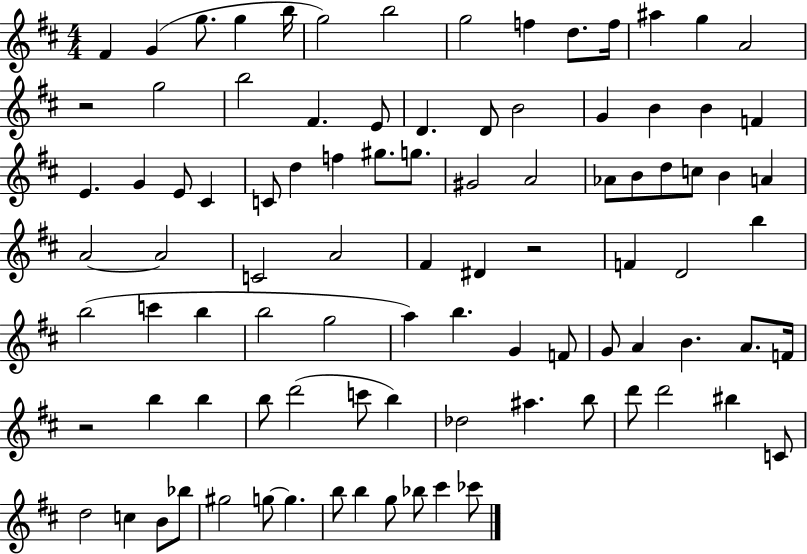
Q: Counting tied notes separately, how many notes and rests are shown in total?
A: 94